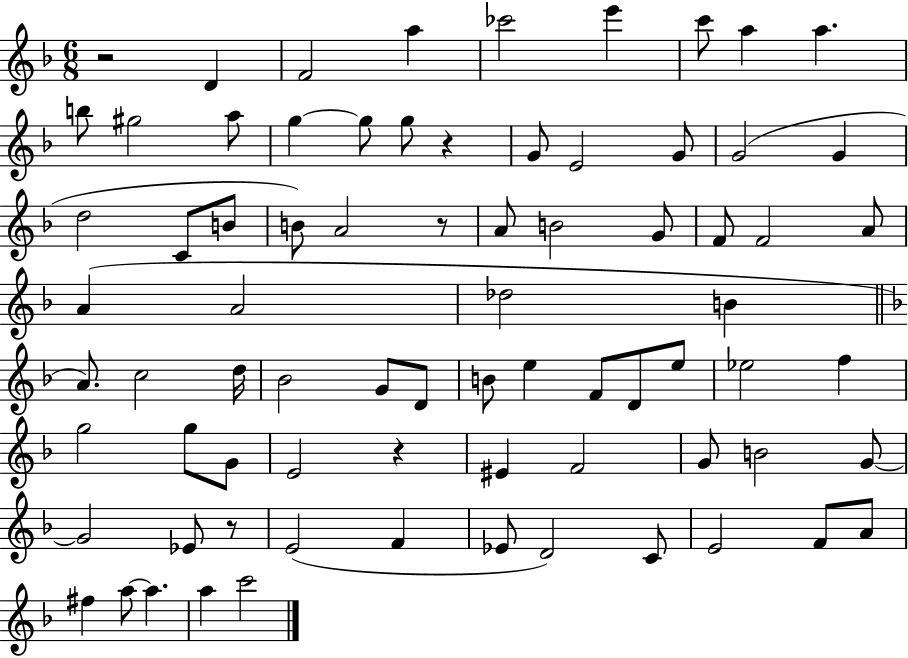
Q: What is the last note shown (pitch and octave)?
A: C6